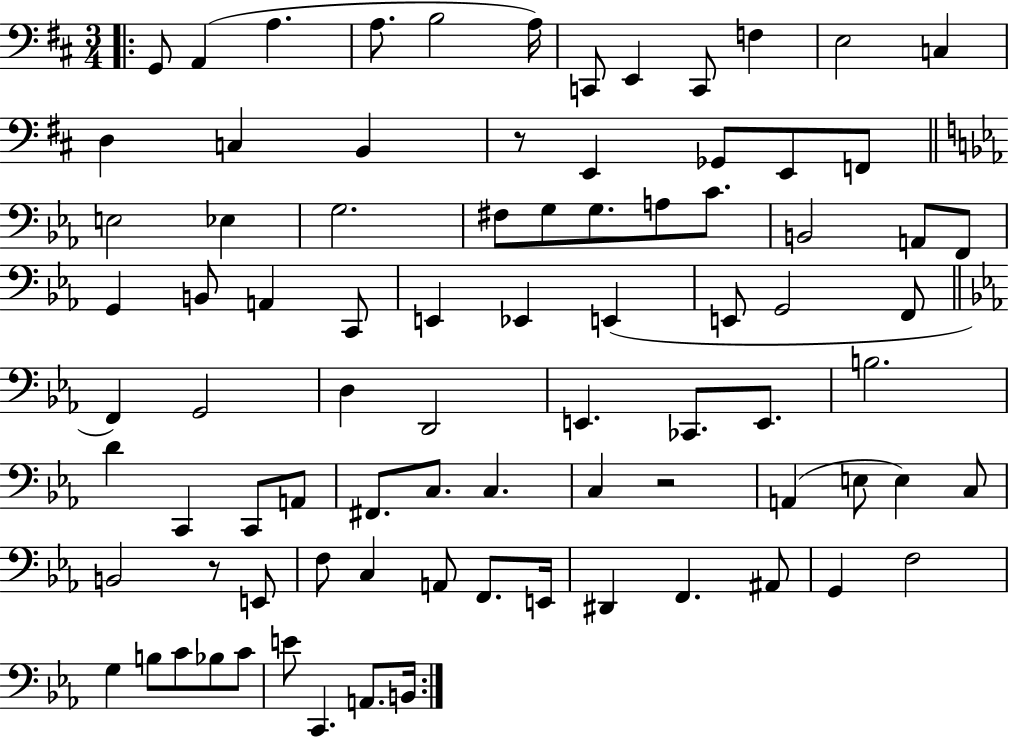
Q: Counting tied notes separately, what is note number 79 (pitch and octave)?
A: C2